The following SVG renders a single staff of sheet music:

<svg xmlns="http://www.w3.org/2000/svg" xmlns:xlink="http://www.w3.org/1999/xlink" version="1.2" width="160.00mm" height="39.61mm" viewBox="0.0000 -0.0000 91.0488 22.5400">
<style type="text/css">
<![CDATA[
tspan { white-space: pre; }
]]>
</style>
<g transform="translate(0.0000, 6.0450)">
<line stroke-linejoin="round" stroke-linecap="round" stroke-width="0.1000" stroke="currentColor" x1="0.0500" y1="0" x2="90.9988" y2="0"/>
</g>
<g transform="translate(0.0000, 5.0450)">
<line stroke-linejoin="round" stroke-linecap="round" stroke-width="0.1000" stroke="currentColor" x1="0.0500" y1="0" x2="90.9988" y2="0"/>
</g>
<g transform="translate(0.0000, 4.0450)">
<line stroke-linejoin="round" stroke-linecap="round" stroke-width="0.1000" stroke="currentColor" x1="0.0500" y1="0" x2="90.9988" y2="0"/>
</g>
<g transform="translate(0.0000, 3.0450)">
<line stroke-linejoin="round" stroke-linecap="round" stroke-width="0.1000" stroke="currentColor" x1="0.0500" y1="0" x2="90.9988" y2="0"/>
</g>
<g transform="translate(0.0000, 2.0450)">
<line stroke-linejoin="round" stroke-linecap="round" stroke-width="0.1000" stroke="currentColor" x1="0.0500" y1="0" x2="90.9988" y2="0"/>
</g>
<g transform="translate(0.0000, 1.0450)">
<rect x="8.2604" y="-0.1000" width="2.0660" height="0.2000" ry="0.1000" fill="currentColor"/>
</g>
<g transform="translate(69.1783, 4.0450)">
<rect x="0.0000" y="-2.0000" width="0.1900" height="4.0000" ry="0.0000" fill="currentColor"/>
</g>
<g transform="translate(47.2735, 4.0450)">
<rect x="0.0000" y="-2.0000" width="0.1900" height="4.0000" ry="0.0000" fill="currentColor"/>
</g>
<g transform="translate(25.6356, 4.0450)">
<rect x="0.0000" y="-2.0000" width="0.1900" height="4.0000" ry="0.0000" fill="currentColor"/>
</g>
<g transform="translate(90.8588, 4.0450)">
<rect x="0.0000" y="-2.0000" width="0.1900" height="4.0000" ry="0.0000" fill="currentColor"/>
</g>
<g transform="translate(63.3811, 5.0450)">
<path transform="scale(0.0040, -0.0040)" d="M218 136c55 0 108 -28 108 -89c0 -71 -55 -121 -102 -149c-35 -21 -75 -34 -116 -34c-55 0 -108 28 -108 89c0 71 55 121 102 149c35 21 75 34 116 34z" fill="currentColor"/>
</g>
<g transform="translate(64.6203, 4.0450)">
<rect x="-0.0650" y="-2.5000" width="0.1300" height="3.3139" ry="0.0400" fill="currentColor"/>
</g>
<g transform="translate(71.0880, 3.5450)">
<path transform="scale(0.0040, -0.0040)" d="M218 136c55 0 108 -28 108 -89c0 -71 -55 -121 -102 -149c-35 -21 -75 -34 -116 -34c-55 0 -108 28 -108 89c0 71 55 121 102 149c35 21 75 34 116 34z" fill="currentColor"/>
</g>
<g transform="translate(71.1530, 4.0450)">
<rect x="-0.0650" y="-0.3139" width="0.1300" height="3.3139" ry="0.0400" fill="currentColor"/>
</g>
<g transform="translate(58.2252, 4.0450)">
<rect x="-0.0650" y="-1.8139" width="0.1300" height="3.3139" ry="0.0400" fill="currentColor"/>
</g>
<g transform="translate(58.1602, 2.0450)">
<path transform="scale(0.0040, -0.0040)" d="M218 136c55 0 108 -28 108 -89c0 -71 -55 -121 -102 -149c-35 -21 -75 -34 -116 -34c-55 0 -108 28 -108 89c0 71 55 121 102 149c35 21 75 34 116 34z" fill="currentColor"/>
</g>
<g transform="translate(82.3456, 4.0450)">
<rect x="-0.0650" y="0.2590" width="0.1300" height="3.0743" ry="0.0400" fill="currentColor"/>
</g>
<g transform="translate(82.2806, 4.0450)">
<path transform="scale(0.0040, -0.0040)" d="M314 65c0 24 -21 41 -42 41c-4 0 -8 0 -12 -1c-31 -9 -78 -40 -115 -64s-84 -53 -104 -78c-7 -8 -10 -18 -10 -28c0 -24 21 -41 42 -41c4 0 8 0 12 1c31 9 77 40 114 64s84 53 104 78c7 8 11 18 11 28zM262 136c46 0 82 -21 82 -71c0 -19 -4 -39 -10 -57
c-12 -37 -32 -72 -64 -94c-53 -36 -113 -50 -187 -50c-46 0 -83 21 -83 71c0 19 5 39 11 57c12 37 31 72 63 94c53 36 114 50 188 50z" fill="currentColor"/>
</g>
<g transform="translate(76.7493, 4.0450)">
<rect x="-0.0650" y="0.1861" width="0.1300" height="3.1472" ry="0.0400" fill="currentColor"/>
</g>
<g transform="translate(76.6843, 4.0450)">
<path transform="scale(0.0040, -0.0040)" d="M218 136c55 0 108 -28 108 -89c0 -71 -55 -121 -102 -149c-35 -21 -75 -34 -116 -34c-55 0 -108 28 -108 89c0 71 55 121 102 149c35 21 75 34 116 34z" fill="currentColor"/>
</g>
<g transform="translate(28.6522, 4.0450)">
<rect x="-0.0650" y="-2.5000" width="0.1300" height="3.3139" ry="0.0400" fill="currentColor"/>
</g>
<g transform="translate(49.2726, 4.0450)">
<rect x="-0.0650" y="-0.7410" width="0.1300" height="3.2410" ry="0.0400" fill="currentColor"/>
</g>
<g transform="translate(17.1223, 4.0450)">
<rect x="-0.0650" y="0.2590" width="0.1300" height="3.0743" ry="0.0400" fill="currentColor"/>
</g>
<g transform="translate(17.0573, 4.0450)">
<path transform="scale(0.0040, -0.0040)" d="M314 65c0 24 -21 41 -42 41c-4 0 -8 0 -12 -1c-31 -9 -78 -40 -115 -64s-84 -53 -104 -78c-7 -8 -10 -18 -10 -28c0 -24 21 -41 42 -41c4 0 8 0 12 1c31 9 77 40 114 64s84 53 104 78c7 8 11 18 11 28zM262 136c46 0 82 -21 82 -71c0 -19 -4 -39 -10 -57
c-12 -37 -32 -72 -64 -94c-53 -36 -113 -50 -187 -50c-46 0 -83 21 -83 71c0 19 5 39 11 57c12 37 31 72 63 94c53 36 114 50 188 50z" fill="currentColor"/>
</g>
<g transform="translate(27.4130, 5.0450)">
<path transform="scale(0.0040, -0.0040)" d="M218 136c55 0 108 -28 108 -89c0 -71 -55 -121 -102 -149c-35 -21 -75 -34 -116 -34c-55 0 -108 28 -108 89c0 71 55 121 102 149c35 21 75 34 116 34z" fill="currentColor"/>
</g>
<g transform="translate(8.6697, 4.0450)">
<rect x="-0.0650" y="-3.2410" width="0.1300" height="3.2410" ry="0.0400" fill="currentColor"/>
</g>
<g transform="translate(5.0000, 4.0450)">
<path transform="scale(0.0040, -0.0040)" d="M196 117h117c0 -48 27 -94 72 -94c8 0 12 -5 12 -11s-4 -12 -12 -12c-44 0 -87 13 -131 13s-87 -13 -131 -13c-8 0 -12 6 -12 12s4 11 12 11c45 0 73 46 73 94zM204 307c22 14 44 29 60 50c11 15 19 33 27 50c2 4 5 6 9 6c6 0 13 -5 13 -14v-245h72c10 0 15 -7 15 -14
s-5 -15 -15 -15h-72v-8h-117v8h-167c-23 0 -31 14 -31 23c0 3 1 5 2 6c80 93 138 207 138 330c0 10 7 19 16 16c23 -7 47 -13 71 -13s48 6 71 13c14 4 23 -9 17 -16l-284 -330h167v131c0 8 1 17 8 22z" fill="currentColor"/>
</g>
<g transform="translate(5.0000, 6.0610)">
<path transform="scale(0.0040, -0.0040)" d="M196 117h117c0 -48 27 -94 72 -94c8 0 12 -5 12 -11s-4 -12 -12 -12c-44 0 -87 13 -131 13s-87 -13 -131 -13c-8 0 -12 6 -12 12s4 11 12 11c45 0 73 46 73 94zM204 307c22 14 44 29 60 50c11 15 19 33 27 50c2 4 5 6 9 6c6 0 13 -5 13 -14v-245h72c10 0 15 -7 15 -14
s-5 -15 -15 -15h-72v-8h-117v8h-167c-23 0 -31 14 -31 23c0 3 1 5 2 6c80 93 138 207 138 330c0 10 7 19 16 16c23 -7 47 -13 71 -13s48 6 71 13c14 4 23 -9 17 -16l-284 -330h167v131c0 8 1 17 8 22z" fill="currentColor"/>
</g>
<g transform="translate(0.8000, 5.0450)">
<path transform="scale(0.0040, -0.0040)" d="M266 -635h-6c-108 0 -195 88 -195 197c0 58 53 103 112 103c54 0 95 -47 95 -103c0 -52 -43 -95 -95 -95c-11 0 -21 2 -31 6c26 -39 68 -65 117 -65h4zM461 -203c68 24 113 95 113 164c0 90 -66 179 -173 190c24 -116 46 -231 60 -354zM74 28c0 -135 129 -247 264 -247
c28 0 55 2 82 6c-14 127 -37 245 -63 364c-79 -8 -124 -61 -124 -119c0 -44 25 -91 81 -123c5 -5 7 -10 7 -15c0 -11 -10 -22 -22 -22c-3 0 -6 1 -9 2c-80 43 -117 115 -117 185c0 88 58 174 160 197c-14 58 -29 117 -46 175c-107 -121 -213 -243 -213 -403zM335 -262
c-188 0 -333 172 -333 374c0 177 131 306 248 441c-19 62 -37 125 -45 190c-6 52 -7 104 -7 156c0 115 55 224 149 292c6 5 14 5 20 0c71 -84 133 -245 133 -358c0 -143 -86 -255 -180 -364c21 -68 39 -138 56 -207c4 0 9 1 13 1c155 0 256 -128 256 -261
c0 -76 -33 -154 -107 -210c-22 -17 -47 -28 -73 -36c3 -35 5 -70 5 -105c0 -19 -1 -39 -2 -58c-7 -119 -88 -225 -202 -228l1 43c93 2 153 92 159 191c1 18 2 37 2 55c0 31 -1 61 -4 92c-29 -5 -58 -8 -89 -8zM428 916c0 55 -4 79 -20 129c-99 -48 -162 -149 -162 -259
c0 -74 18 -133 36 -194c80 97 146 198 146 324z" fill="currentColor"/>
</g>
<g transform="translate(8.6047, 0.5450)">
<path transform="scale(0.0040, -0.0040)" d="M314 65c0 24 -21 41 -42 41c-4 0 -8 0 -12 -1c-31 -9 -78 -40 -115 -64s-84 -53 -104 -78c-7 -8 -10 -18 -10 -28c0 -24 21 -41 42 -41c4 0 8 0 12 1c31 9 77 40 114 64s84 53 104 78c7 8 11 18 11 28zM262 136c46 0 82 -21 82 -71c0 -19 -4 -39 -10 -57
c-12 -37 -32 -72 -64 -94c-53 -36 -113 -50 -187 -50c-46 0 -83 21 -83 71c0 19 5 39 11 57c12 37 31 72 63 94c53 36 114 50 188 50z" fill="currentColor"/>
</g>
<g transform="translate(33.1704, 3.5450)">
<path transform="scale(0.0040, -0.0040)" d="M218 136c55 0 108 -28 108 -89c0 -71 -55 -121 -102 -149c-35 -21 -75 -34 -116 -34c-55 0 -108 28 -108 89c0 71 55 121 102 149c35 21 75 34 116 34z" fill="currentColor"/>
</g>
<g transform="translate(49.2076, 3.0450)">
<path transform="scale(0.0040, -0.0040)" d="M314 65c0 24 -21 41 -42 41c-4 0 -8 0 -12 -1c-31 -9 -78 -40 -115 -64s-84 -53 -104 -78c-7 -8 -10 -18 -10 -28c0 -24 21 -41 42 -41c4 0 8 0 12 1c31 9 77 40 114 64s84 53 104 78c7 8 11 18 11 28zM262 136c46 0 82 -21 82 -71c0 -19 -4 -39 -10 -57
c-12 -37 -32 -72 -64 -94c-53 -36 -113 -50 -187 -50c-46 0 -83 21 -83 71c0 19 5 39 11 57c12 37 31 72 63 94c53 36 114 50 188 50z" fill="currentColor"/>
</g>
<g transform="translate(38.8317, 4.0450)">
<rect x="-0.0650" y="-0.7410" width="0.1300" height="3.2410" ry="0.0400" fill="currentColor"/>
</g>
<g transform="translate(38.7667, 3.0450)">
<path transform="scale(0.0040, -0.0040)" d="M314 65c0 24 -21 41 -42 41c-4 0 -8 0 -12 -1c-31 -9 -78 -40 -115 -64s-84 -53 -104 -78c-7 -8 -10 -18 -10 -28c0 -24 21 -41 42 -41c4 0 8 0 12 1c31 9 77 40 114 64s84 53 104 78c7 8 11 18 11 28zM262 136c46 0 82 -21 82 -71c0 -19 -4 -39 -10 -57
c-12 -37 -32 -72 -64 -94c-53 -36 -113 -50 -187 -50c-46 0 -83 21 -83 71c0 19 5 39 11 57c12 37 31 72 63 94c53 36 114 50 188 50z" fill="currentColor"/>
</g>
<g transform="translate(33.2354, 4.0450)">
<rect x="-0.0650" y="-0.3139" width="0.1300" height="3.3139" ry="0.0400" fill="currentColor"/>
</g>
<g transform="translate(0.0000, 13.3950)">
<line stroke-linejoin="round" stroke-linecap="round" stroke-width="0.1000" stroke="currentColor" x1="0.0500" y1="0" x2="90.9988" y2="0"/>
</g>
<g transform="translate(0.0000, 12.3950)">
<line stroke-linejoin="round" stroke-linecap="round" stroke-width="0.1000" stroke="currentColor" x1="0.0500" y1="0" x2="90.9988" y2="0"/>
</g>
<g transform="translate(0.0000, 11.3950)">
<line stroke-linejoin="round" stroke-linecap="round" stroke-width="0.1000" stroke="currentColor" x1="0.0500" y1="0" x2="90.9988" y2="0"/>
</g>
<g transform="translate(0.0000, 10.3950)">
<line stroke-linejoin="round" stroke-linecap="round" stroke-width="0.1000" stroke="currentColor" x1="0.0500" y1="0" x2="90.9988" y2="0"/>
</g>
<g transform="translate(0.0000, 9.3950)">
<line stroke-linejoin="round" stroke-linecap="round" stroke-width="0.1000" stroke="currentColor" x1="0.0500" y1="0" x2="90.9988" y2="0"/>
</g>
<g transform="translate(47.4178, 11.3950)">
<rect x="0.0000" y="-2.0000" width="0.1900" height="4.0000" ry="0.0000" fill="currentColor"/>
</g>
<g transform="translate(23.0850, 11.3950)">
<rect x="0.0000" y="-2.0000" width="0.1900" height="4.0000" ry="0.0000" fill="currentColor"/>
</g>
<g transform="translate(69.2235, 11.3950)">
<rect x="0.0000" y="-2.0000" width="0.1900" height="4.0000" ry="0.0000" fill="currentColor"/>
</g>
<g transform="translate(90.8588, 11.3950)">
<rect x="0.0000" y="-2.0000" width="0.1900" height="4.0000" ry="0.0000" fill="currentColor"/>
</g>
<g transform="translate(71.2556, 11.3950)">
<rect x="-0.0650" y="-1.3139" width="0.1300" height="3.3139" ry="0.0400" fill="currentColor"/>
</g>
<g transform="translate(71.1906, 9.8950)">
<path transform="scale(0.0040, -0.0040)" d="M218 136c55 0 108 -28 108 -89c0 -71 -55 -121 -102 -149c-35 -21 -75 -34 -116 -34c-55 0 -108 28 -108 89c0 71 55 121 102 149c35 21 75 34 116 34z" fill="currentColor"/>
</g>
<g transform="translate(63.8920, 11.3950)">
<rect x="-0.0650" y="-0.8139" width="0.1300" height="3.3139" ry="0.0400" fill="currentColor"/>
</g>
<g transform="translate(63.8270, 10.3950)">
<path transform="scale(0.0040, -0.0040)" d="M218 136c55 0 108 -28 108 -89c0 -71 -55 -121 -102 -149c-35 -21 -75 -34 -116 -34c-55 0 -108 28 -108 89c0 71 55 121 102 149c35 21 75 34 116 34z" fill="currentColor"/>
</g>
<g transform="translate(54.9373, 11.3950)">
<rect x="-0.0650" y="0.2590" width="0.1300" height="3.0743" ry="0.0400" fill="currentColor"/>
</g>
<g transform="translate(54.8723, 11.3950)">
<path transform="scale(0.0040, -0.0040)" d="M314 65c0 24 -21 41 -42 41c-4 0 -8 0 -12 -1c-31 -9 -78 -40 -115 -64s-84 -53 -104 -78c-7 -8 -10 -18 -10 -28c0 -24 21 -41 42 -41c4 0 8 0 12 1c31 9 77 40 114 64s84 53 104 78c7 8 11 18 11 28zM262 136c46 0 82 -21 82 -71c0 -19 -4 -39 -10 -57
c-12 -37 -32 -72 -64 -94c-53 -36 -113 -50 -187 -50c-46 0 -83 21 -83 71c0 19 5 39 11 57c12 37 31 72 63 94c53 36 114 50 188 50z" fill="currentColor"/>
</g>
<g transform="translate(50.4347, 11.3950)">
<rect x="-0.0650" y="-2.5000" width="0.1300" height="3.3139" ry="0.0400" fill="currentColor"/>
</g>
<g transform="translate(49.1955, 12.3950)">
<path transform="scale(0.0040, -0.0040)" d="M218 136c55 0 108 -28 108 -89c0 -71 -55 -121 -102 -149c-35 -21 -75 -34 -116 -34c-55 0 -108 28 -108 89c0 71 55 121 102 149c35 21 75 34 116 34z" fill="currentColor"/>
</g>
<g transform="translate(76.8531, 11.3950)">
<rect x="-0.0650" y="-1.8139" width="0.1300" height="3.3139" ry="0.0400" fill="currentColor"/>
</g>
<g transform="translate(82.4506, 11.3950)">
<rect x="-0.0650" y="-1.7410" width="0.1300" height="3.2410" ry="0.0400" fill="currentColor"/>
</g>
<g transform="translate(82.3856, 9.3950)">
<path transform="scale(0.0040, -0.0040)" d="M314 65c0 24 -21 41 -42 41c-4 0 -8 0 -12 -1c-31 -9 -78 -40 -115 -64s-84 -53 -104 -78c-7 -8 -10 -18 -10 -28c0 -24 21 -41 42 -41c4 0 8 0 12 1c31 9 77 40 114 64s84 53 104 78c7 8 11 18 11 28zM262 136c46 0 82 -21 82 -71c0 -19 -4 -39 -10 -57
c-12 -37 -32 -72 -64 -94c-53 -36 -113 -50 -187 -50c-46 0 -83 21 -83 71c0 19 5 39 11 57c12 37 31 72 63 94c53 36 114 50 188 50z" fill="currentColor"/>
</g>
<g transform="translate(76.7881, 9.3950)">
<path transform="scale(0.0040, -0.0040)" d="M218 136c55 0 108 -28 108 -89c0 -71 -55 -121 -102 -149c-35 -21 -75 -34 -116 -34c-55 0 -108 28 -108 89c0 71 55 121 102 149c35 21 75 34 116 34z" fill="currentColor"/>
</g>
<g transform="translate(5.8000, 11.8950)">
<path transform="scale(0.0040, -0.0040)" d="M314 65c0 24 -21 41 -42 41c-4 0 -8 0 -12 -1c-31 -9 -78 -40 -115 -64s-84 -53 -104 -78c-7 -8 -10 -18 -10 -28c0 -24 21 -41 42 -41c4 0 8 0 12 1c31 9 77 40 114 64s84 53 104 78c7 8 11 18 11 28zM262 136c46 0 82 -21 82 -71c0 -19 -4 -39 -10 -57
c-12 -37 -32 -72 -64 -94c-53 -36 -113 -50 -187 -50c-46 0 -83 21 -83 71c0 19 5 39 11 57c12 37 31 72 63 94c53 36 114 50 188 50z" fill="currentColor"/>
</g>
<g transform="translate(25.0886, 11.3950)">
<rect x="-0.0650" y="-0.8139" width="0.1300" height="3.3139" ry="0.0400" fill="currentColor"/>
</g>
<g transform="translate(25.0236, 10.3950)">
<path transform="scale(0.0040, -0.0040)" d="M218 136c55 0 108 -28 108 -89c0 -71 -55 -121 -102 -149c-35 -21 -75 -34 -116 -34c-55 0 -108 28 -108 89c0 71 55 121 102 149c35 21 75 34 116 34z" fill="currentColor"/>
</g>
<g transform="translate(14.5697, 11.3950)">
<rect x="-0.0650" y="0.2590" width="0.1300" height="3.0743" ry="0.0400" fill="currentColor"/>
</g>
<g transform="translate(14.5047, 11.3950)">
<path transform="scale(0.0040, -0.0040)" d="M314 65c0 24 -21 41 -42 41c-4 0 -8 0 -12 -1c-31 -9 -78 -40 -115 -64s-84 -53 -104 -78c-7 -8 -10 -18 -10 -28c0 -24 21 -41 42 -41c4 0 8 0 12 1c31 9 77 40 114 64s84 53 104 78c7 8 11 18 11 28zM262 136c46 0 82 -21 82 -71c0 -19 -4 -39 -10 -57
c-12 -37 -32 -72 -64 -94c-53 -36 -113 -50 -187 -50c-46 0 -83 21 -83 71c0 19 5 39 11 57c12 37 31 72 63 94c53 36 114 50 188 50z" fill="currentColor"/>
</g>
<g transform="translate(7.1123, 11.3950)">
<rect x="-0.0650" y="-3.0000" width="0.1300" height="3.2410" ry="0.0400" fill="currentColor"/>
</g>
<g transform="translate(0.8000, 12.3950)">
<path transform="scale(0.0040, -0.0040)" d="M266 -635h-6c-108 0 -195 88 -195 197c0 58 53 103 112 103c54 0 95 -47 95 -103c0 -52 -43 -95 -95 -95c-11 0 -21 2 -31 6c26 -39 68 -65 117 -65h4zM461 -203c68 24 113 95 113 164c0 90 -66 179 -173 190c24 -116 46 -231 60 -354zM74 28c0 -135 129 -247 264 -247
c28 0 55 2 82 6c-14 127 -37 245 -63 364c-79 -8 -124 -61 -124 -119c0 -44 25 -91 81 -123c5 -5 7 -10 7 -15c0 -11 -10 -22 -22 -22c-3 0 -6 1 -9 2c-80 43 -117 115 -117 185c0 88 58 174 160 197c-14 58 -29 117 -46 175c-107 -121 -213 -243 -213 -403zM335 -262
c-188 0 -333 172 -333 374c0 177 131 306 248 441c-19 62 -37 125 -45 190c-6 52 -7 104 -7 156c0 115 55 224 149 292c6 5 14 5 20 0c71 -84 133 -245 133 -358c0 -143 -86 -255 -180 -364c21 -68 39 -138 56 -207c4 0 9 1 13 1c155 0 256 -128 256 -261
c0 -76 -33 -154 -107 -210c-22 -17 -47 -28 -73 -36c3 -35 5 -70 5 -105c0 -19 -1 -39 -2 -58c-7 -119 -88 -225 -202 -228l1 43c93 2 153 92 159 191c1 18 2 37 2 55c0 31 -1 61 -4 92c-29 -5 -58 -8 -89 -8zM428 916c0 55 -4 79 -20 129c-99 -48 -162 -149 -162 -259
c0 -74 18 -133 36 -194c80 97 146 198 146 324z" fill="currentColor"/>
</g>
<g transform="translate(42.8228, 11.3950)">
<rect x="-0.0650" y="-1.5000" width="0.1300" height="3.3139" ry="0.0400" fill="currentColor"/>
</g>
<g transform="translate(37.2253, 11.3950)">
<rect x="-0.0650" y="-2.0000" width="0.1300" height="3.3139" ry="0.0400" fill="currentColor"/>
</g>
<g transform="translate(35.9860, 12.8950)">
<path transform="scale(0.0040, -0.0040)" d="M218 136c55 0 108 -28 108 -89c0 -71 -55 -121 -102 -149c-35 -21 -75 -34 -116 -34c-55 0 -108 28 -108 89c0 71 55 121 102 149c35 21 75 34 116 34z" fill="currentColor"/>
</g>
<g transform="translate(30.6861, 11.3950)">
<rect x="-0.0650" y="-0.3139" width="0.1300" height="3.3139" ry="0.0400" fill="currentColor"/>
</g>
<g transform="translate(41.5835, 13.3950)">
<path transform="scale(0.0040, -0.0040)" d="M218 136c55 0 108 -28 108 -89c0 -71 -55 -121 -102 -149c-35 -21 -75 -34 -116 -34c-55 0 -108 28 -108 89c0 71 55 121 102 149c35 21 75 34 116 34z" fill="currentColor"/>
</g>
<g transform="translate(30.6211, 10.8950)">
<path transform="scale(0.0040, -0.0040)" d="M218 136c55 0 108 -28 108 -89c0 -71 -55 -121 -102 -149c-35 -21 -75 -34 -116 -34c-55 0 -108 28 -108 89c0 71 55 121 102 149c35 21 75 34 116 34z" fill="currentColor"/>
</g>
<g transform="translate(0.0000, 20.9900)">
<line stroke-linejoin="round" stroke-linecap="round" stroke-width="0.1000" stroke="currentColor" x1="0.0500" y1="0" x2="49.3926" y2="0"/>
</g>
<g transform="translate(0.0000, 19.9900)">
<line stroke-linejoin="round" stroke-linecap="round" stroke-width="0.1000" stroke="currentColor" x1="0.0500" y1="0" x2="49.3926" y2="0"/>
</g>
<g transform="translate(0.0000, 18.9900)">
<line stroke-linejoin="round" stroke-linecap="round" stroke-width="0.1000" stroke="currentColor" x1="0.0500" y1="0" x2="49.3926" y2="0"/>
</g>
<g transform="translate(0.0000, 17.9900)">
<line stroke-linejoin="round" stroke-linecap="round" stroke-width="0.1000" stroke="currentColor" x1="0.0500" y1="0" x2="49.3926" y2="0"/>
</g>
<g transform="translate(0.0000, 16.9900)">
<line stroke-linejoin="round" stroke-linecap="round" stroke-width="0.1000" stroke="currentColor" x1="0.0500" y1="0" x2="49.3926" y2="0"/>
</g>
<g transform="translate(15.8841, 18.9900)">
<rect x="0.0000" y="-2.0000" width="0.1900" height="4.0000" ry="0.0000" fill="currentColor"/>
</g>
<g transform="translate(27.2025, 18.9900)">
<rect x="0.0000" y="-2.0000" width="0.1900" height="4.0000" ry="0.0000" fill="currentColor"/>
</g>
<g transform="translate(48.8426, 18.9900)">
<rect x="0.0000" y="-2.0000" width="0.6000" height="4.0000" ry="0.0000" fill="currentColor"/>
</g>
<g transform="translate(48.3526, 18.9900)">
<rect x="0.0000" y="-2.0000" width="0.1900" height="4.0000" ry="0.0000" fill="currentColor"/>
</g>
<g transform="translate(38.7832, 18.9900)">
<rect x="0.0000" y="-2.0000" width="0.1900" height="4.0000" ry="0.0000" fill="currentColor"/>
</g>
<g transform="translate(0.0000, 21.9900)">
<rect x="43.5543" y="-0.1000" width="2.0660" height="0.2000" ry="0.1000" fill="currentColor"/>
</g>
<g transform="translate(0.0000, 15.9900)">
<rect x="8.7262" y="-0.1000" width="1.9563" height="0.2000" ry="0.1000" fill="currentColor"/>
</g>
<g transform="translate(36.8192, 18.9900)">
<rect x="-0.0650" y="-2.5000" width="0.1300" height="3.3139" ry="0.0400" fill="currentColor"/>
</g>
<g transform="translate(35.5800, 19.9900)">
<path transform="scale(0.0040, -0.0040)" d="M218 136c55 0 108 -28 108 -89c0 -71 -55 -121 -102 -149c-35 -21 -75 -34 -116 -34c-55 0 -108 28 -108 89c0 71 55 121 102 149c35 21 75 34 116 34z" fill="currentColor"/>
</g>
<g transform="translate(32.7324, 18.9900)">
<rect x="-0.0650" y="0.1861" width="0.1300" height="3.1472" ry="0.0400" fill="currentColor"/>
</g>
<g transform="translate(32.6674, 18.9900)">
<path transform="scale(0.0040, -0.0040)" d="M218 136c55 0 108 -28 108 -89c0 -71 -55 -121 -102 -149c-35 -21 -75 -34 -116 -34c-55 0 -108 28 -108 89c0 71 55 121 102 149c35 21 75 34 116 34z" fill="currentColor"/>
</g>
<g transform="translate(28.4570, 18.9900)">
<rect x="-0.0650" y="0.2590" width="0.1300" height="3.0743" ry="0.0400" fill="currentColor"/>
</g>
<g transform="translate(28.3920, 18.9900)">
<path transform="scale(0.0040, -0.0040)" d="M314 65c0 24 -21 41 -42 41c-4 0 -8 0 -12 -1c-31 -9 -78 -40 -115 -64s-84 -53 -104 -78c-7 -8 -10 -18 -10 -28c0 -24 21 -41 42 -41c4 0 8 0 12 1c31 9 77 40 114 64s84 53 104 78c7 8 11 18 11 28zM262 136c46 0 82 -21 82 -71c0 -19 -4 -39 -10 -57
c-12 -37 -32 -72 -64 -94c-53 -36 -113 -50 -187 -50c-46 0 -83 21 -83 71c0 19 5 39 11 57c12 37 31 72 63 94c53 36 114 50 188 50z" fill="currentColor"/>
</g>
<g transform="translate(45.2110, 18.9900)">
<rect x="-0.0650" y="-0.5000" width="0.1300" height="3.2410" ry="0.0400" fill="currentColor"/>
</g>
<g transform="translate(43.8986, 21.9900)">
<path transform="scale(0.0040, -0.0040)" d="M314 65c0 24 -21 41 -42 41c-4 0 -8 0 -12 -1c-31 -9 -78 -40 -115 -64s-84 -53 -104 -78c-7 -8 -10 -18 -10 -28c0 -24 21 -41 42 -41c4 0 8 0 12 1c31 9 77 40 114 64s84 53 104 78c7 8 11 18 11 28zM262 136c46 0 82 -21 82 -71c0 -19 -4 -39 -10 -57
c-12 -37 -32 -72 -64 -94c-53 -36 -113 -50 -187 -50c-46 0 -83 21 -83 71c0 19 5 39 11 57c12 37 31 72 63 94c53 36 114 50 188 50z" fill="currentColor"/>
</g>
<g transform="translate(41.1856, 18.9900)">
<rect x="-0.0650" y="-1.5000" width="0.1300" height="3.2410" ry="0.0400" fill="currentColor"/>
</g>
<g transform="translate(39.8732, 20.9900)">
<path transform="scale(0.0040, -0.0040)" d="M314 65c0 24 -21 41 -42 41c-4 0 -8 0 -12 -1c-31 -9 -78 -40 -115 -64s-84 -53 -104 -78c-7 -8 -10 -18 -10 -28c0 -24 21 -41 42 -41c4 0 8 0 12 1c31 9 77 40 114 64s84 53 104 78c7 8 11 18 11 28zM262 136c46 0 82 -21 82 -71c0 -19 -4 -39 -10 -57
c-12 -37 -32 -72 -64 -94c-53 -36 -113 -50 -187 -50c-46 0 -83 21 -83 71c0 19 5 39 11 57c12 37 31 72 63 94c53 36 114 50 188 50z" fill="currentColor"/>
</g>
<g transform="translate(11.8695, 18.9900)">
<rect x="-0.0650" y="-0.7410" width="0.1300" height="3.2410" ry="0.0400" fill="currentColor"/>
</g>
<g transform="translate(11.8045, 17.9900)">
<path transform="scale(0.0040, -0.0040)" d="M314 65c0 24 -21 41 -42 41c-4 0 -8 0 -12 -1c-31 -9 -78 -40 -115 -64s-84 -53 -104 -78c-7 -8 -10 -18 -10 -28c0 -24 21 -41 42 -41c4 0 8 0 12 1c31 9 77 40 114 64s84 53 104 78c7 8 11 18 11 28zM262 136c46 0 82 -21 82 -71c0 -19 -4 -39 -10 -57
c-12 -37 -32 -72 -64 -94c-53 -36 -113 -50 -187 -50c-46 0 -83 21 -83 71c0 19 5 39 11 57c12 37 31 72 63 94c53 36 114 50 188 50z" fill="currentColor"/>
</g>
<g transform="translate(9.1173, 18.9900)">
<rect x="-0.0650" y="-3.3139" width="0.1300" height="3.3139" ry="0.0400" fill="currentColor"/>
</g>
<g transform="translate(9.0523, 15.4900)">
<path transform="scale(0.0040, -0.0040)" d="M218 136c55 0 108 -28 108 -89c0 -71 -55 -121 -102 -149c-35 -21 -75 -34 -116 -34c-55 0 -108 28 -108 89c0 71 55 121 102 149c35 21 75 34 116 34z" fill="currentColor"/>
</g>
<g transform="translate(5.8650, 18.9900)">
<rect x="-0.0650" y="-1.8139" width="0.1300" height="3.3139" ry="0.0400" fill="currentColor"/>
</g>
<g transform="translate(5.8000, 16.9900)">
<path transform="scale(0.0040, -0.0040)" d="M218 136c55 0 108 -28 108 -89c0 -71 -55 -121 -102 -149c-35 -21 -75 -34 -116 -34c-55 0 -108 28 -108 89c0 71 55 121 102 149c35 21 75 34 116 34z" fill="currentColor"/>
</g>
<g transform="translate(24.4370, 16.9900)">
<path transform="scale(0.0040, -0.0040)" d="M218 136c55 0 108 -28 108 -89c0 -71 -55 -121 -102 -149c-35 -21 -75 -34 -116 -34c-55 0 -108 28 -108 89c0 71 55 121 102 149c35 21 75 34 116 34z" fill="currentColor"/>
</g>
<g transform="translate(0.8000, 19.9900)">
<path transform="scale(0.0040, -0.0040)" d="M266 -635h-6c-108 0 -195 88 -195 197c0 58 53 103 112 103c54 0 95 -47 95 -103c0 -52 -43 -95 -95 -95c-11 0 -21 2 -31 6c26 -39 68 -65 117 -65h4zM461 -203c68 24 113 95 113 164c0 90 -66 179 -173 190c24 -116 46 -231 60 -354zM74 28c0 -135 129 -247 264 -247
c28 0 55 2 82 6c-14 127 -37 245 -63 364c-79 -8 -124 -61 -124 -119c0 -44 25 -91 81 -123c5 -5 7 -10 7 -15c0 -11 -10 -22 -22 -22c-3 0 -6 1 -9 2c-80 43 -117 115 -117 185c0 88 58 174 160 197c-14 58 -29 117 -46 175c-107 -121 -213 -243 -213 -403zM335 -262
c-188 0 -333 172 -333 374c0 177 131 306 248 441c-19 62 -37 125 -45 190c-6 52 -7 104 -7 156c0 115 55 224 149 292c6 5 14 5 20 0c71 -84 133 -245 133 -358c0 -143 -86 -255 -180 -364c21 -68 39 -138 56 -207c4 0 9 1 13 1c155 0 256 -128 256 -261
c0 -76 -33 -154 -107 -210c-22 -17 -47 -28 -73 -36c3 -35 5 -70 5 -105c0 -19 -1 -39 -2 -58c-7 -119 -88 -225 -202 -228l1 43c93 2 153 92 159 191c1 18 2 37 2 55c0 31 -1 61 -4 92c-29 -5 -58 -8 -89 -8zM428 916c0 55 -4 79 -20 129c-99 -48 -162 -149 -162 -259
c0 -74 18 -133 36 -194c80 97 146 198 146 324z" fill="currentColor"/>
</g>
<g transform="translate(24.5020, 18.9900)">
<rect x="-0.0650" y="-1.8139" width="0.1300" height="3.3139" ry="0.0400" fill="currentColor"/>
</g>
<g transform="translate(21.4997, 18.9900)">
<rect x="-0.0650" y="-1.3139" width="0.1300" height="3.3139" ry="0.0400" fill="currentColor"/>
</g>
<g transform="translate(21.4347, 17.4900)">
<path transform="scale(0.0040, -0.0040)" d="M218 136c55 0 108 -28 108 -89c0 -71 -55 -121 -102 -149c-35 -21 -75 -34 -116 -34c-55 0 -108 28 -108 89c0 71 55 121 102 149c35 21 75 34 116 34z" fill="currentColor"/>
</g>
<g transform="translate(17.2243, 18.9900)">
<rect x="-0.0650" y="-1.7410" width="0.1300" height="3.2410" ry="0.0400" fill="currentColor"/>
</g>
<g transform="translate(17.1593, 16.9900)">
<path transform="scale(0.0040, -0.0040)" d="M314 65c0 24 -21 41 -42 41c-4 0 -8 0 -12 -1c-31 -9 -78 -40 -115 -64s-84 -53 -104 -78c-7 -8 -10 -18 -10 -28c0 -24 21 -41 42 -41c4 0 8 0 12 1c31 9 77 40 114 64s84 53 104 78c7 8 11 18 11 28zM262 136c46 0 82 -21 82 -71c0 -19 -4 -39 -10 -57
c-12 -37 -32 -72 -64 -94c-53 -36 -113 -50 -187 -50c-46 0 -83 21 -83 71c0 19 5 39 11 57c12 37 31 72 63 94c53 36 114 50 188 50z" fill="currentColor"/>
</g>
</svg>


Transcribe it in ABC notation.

X:1
T:
M:4/4
L:1/8
K:C
b4 B4 | G2 c2 d4 | d4 f2 G2 | c2 B2 B4 |
A4 B4 | d2 c2 F2 E2 | G2 B4 d2 | e2 f2 f4 |
f2 b2 d4 | f4 e2 f2 | B4 B2 G2 | E4 C4 |]